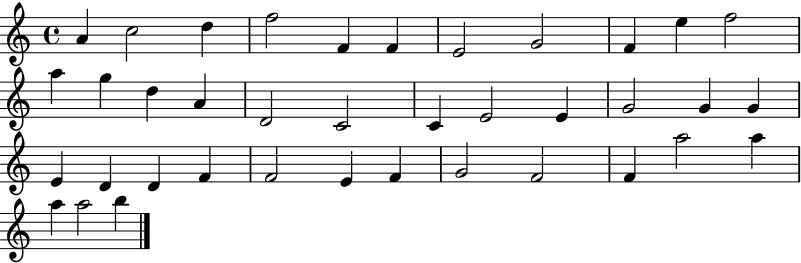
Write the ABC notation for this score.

X:1
T:
M:C
L:1/8
K:C
A2 c4 d2 | f4 F2 F2 | E4 G4 | F2 e2 f4 |
a2 g2 d2 A2 | D4 C4 | C2 E4 E2 | G4 G2 G2 |
E2 D2 D2 F2 | F4 E2 F2 | G4 F4 | F2 a4 a2 |
a2 a4 b2 |]